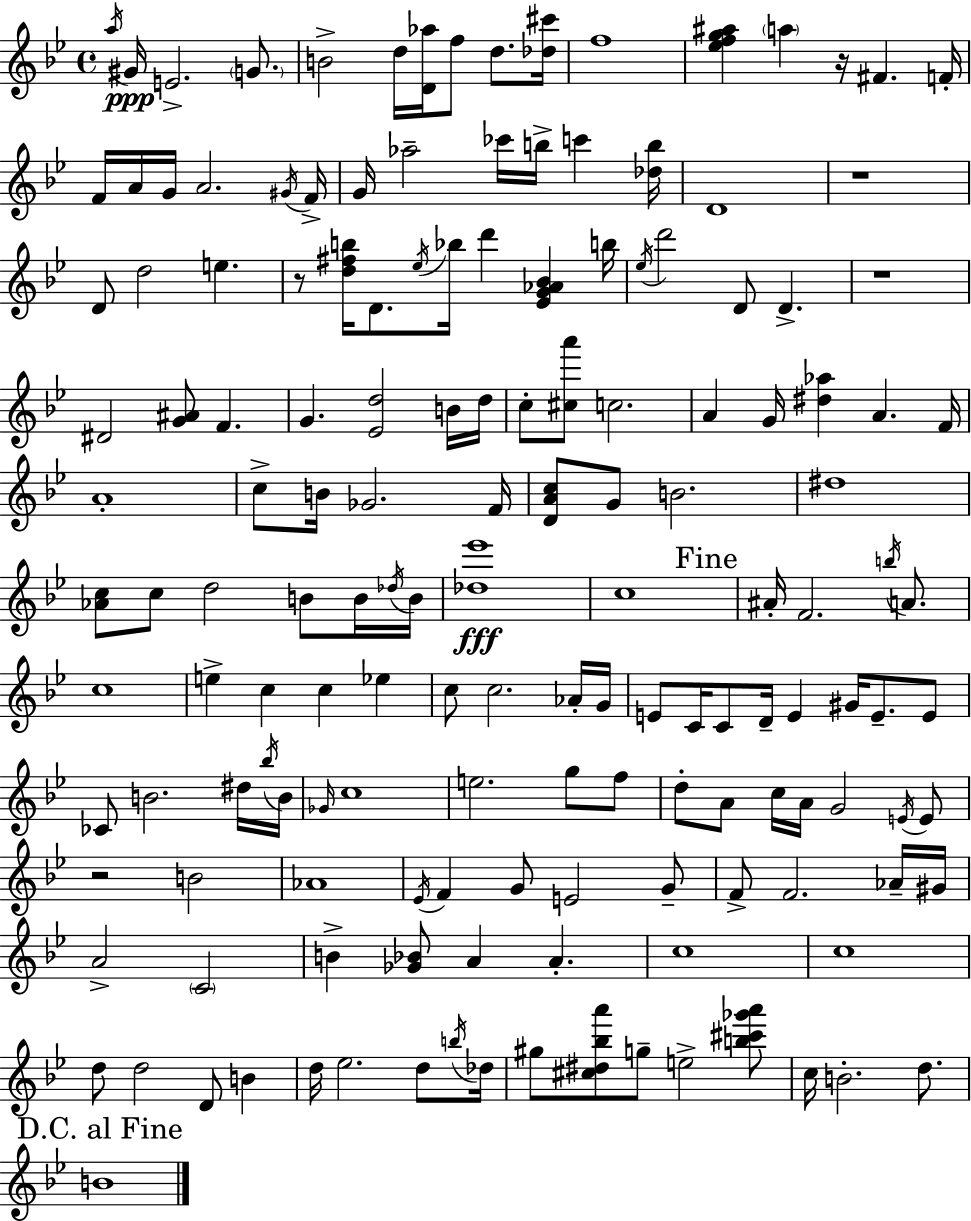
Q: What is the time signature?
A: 4/4